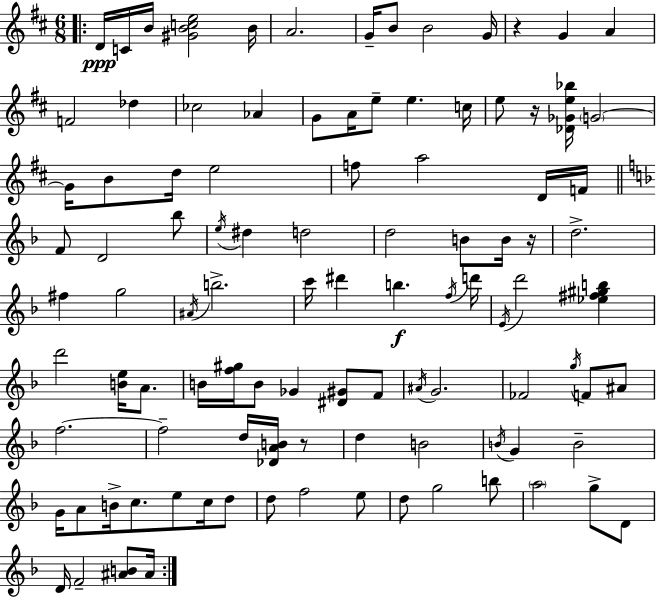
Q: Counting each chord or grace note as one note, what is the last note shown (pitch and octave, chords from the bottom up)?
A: A#4